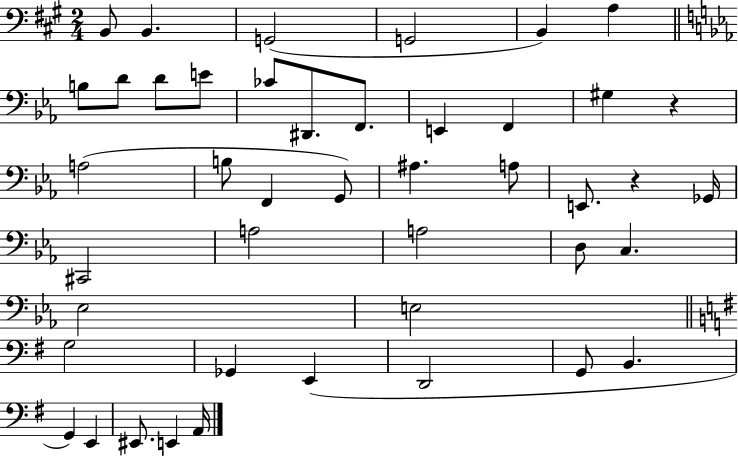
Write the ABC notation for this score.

X:1
T:
M:2/4
L:1/8
K:A clef=bass
B,, B,,3 | (=G,,4 | =G,,4 | B,,2) A,2 ||
K:Eb clef=bass
=B, D D =E | _C ^D,,3/2 F,,3/2 | =E,,2 F,,2 | ^G,2 z2 |
(=A,4 | =B, F,,2 G,,) | ^A,3 =A, | =E,,3/2 z2 _G,,/2 |
^C,,4 | =A,4 | =A,4 | D, C,3 |
E,4 | =E,4 ||
K:Em clef=bass
G,4 | _G,,2 (E,,2 | D,,4 | G,, B,,3 |
G,,2) E,,2 | ^E,,3/2 =E,,2 A,,/2 |]